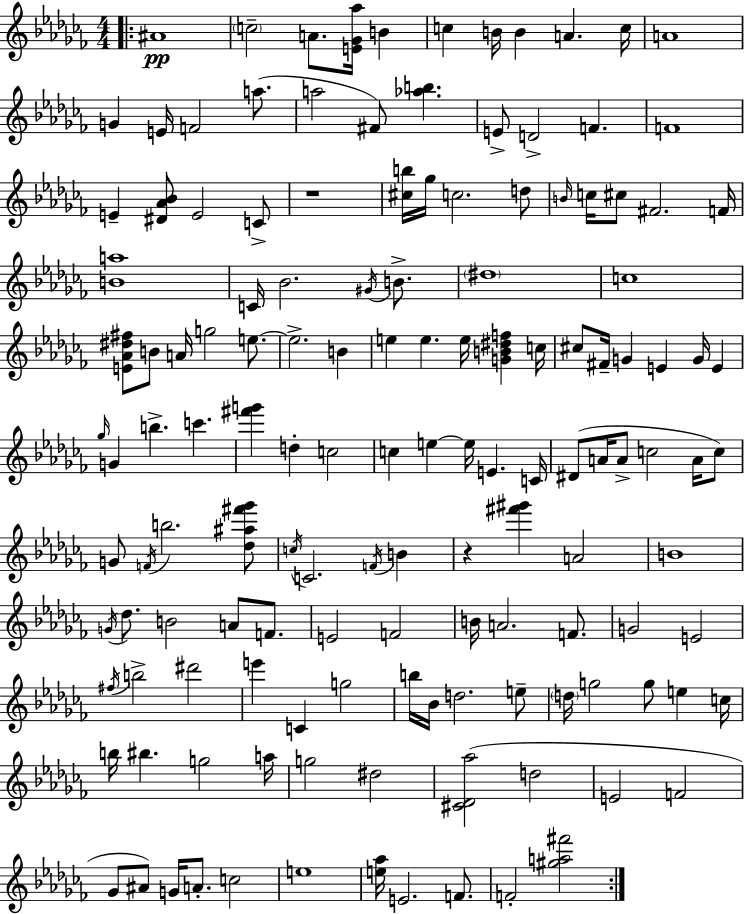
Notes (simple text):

A#4/w C5/h A4/e. [E4,Gb4,Ab5]/s B4/q C5/q B4/s B4/q A4/q. C5/s A4/w G4/q E4/s F4/h A5/e. A5/h F#4/e [Ab5,B5]/q. E4/e D4/h F4/q. F4/w E4/q [D#4,Ab4,Bb4]/e E4/h C4/e R/w [C#5,B5]/s Gb5/s C5/h. D5/e {B4/s} C5/s C#5/e F#4/h. F4/s [B4,A5]/w C4/s Bb4/h. {G#4/s} B4/e. D#5/w C5/w [E4,Ab4,D#5,F#5]/e B4/e A4/s G5/h E5/e. E5/h. B4/q E5/q E5/q. E5/s [G4,B4,D#5,F5]/q C5/s C#5/e F#4/s G4/q E4/q G4/s E4/q {Gb5/s} G4/q B5/q. C6/q. [F#6,G6]/q D5/q C5/h C5/q E5/q E5/s E4/q. C4/s D#4/e A4/s A4/e C5/h A4/s C5/e G4/e {F4/s} B5/h. [Db5,A#5,F#6,Gb6]/e {C5/s} C4/h. {F4/s} B4/q R/q [F#6,G#6]/q A4/h B4/w {G4/s} Db5/e. B4/h A4/e F4/e. E4/h F4/h B4/s A4/h. F4/e. G4/h E4/h {F#5/s} B5/h D#6/h E6/q C4/q G5/h B5/s Bb4/s D5/h. E5/e D5/s G5/h G5/e E5/q C5/s B5/s B#5/q. G5/h A5/s G5/h D#5/h [C#4,Db4,Ab5]/h D5/h E4/h F4/h Gb4/e A#4/e G4/s A4/e. C5/h E5/w [E5,Ab5]/s E4/h. F4/e. F4/h [G#5,A5,F#6]/h